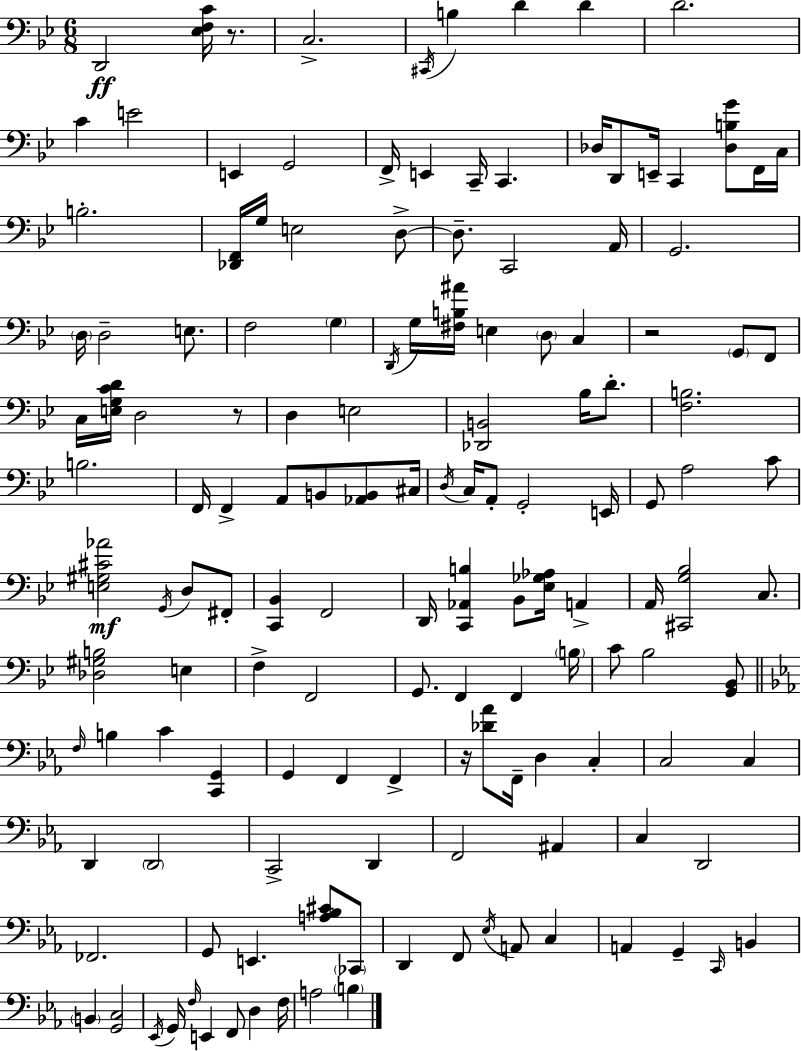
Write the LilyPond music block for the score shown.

{
  \clef bass
  \numericTimeSignature
  \time 6/8
  \key bes \major
  d,2\ff <ees f c'>16 r8. | c2.-> | \acciaccatura { cis,16 } b4 d'4 d'4 | d'2. | \break c'4 e'2 | e,4 g,2 | f,16-> e,4 c,16-- c,4. | des16 d,8 e,16-- c,4 <des b g'>8 f,16 c16 | \break b2.-. | <des, f,>16 g16 e2 d8->~ | d8.-- c,2 a,16 | g,2. | \break \parenthesize d16 d2-- e8. | f2 \parenthesize g4 | \acciaccatura { d,16 } g16 <fis b ais'>16 e4 \parenthesize d8 c4 | r2 \parenthesize g,8 f,8 | \break c16 <e g c' d'>16 d2 r8 | d4 e2 | <des, b,>2 bes16 d'8.-. | <f b>2. | \break b2. | f,16 f,4-> a,8 b,8 <aes, b,>8 cis16 | \acciaccatura { d16 } c16 a,8-. g,2-. e,16 | g,8 a2 c'8 | \break <e gis cis' aes'>2\mf \acciaccatura { g,16 } d8 fis,8-. | <c, bes,>4 f,2 | d,16 <c, aes, b>4 bes,8 <ees ges aes>16 a,4-> | a,16 <cis, g bes>2 c8. | \break <des gis b>2 e4 | f4-> f,2 | g,8. f,4 f,4 \parenthesize b16 | c'8 bes2 <g, bes,>8 | \break \bar "||" \break \key ees \major \grace { f16 } b4 c'4 <c, g,>4 | g,4 f,4 f,4-> | r16 <des' aes'>8 f,16-- d4 c4-. | c2 c4 | \break d,4 \parenthesize d,2 | c,2-> d,4 | f,2 ais,4 | c4 d,2 | \break fes,2. | g,8 e,4. <a bes cis'>8 \parenthesize ces,8 | d,4 f,8 \acciaccatura { ees16 } a,8 c4 | a,4 g,4-- \grace { c,16 } b,4 | \break \parenthesize b,4 <g, c>2 | \acciaccatura { ees,16 } g,16 \grace { f16 } e,4 f,8 d4 f16 | a2 \parenthesize b4 | \bar "|."
}